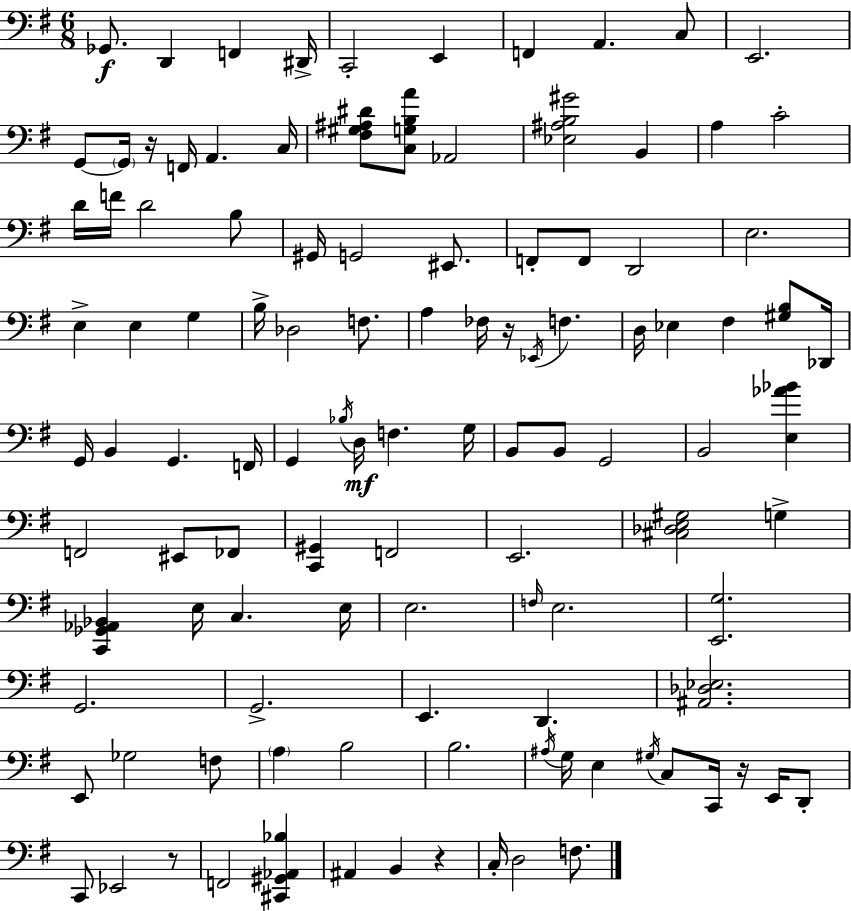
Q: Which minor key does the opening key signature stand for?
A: E minor